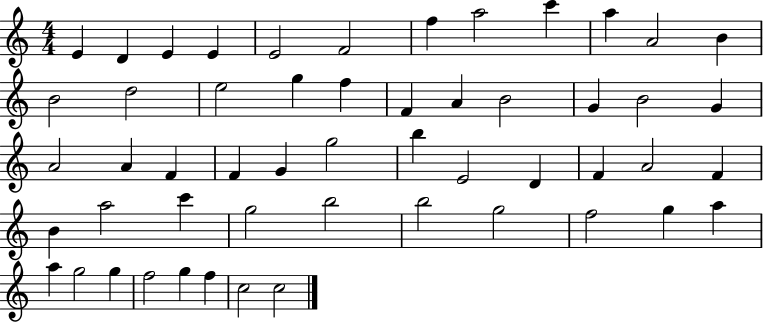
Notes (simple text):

E4/q D4/q E4/q E4/q E4/h F4/h F5/q A5/h C6/q A5/q A4/h B4/q B4/h D5/h E5/h G5/q F5/q F4/q A4/q B4/h G4/q B4/h G4/q A4/h A4/q F4/q F4/q G4/q G5/h B5/q E4/h D4/q F4/q A4/h F4/q B4/q A5/h C6/q G5/h B5/h B5/h G5/h F5/h G5/q A5/q A5/q G5/h G5/q F5/h G5/q F5/q C5/h C5/h